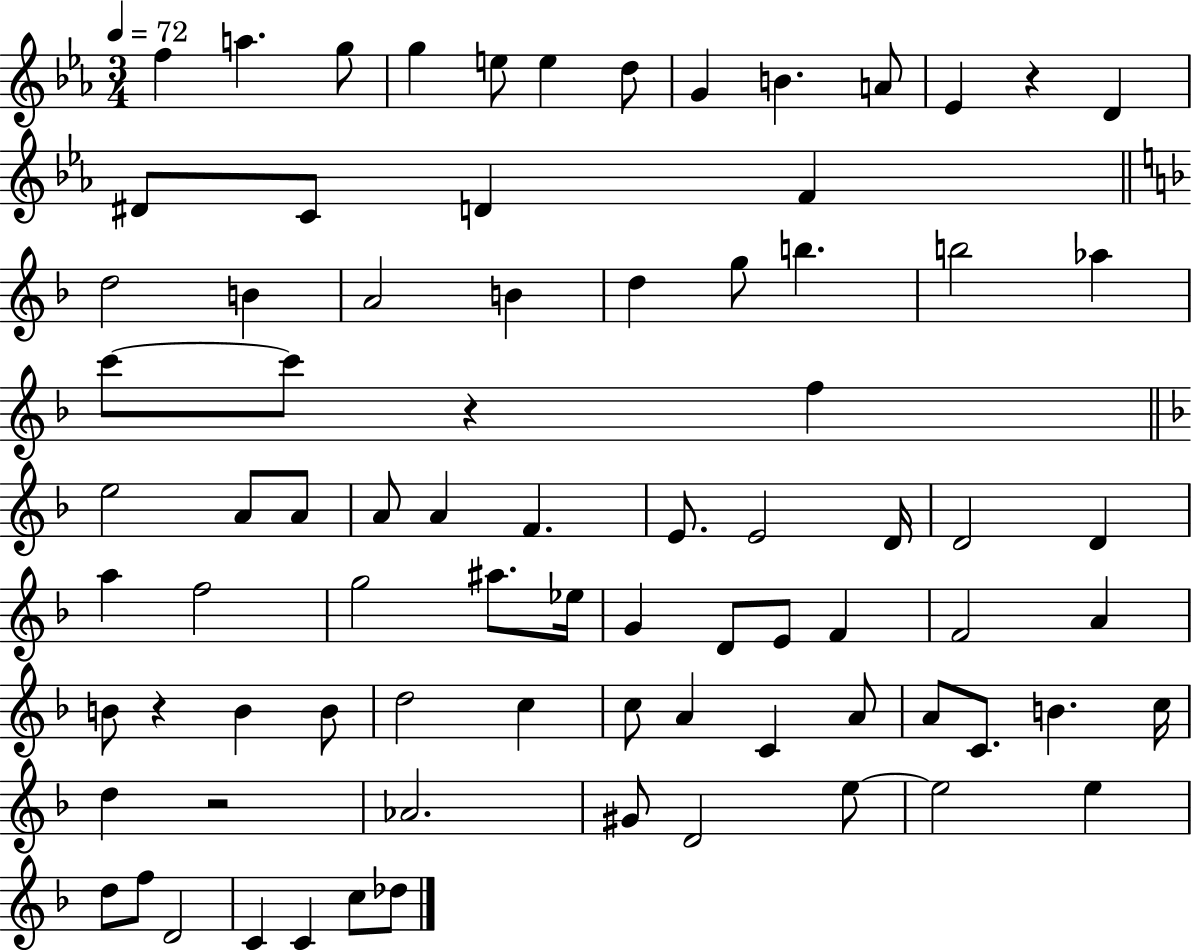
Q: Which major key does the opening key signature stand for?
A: Eb major